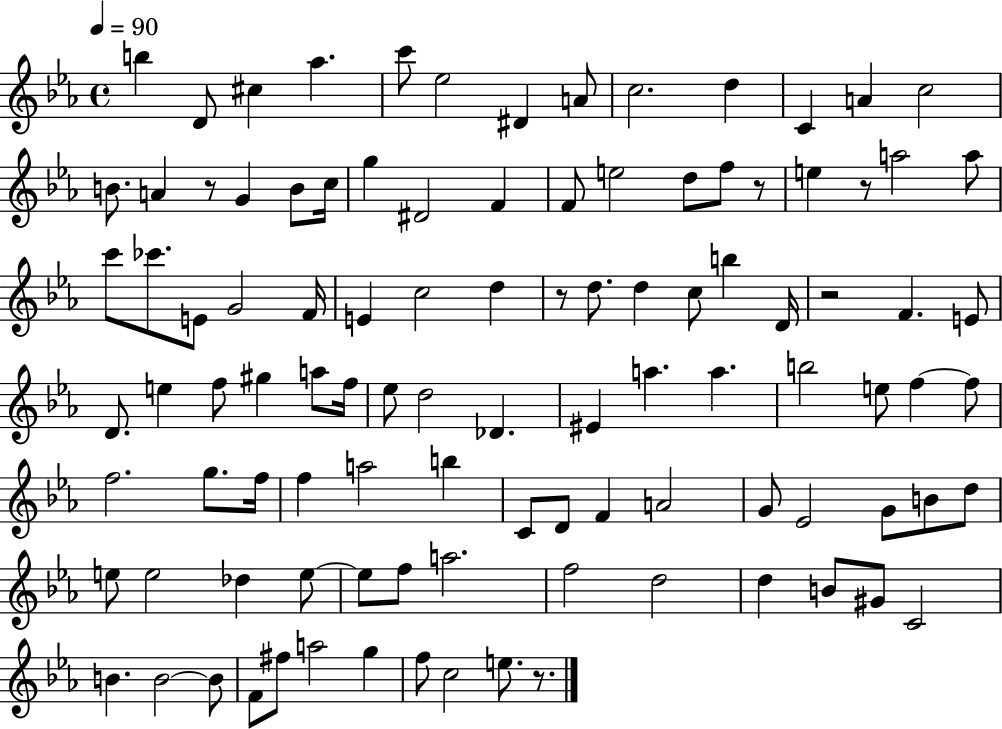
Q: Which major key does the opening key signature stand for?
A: Eb major